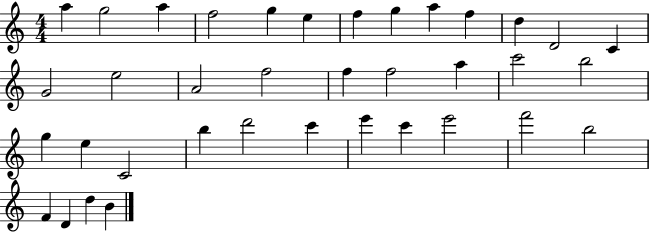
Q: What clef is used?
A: treble